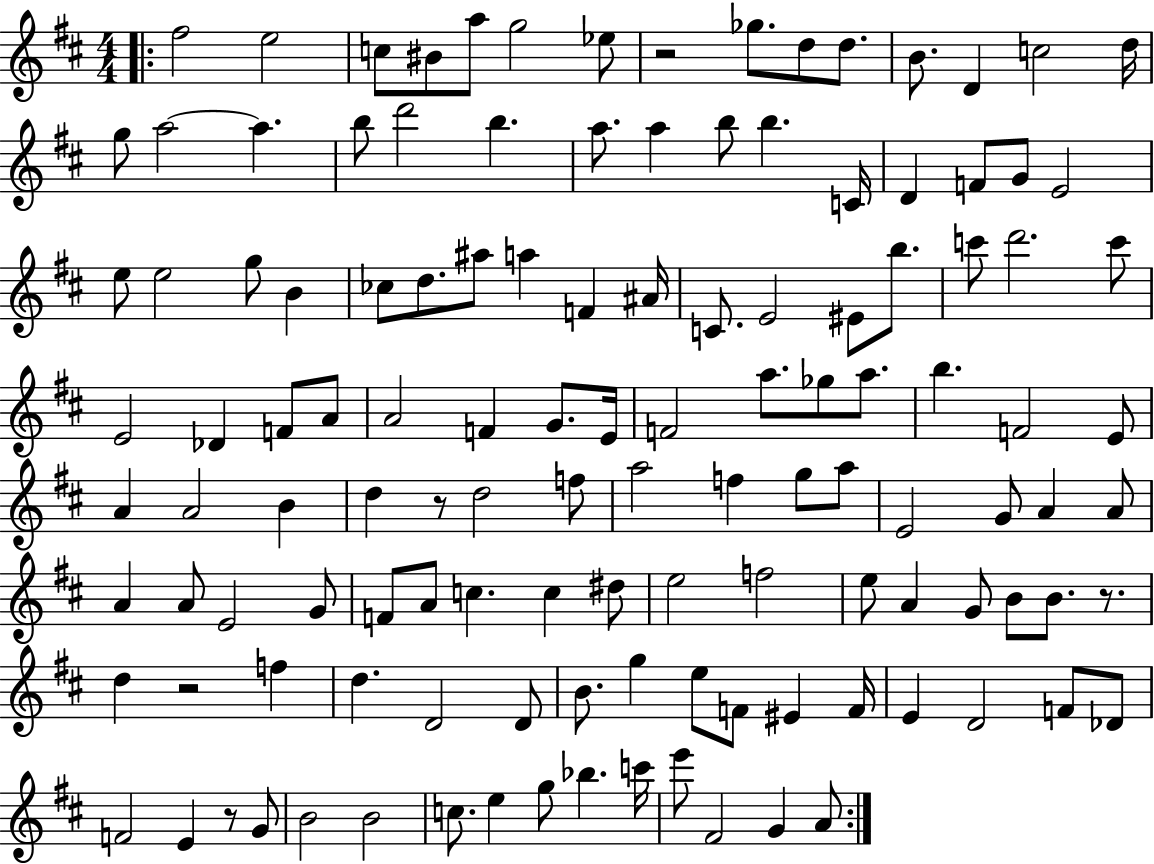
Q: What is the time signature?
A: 4/4